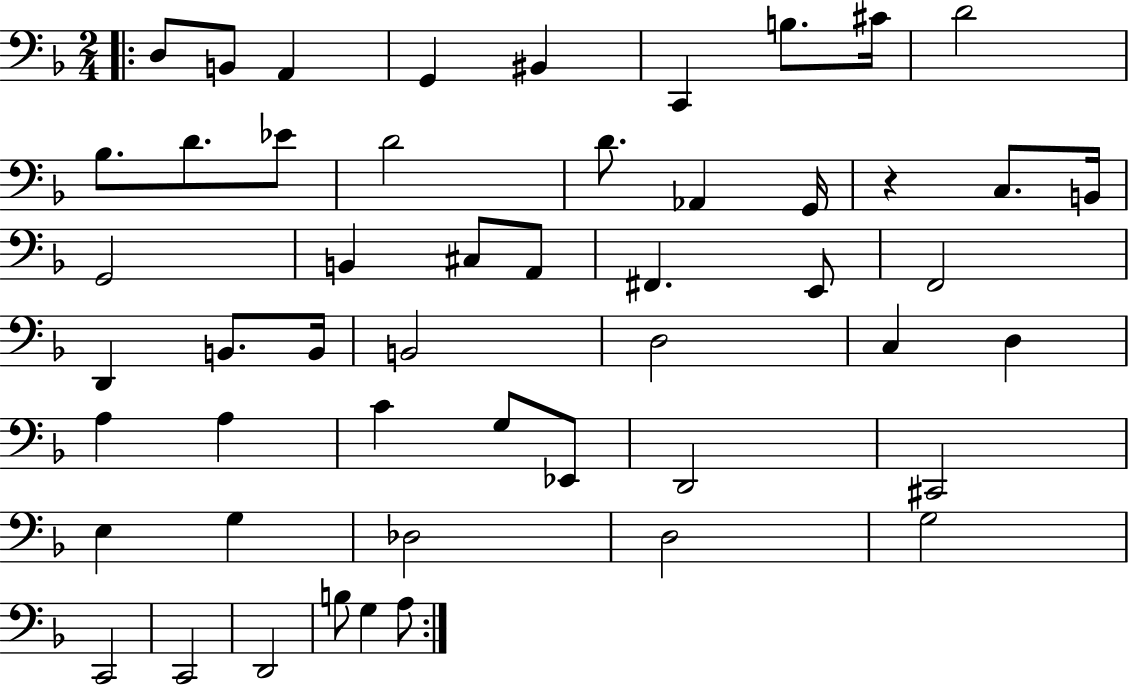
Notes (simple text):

D3/e B2/e A2/q G2/q B#2/q C2/q B3/e. C#4/s D4/h Bb3/e. D4/e. Eb4/e D4/h D4/e. Ab2/q G2/s R/q C3/e. B2/s G2/h B2/q C#3/e A2/e F#2/q. E2/e F2/h D2/q B2/e. B2/s B2/h D3/h C3/q D3/q A3/q A3/q C4/q G3/e Eb2/e D2/h C#2/h E3/q G3/q Db3/h D3/h G3/h C2/h C2/h D2/h B3/e G3/q A3/e